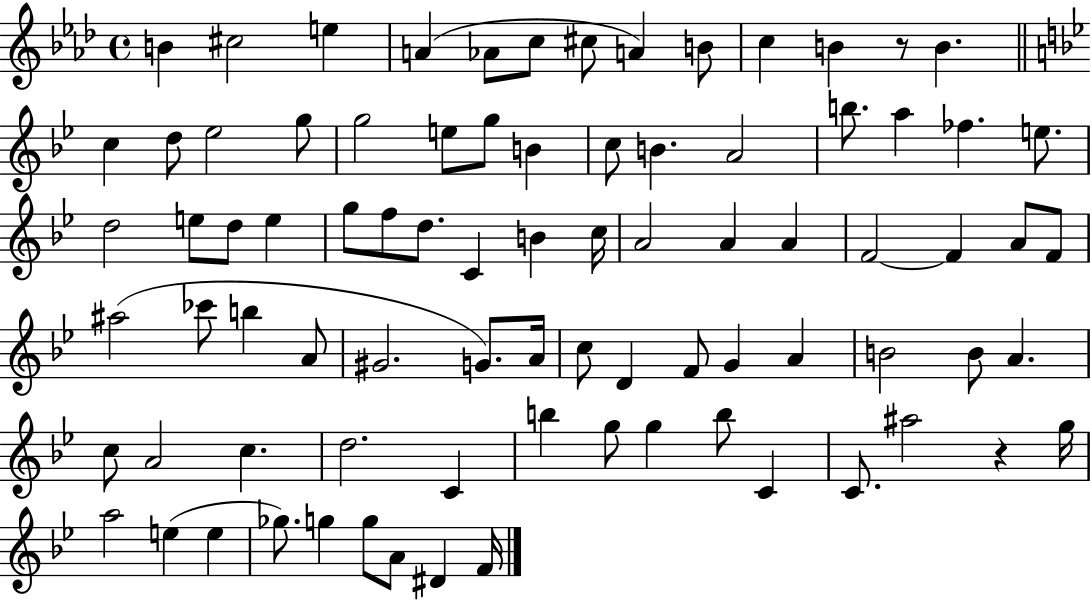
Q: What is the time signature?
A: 4/4